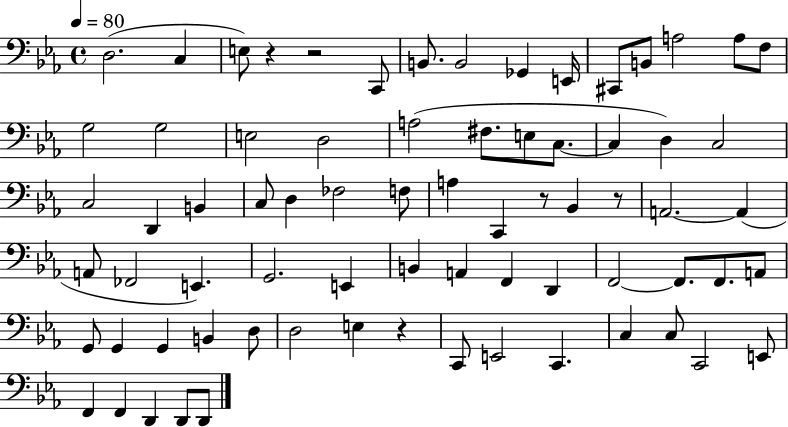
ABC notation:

X:1
T:
M:C
L:1/8
Q:1/4=80
K:Eb clef=bass
(D,6 C,2 | =E,) z2 z4 C,, | =B,,3/2 =B,,4 _G,,2 =E,,/2 | ^C,, =B,, =A,4 =A, F, |
G,4 G,4 | =E,4 D,4 | (=A,4 ^F,3/2 =E, C,3/2- | C,2 D,2) C,4 |
C,4 D,,2 =B,,2 | C, D,2 _F,4 =F, | =A,2 C,,2 z B,,2 z | =A,,6- (=A,,2 |
=A,, _F,,4 =E,,3) | G,,6 =E,,2 | =B,,2 =A,,2 F,,2 D,,2 | F,,4- F,,3/2 F,,3/2 =A,, |
G,, G,,2 G,,2 =B,,2 D, | D,4 =E,2 z2 | C,, =E,,4 C,,3 | C,2 C, C,,4 =E,, |
F,,2 F,,2 D,,2 D,, D,, |]